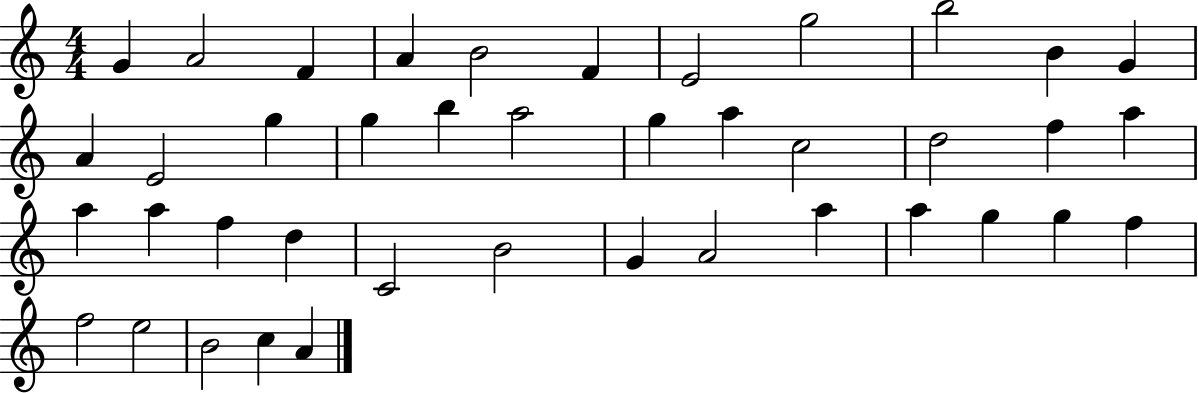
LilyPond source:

{
  \clef treble
  \numericTimeSignature
  \time 4/4
  \key c \major
  g'4 a'2 f'4 | a'4 b'2 f'4 | e'2 g''2 | b''2 b'4 g'4 | \break a'4 e'2 g''4 | g''4 b''4 a''2 | g''4 a''4 c''2 | d''2 f''4 a''4 | \break a''4 a''4 f''4 d''4 | c'2 b'2 | g'4 a'2 a''4 | a''4 g''4 g''4 f''4 | \break f''2 e''2 | b'2 c''4 a'4 | \bar "|."
}